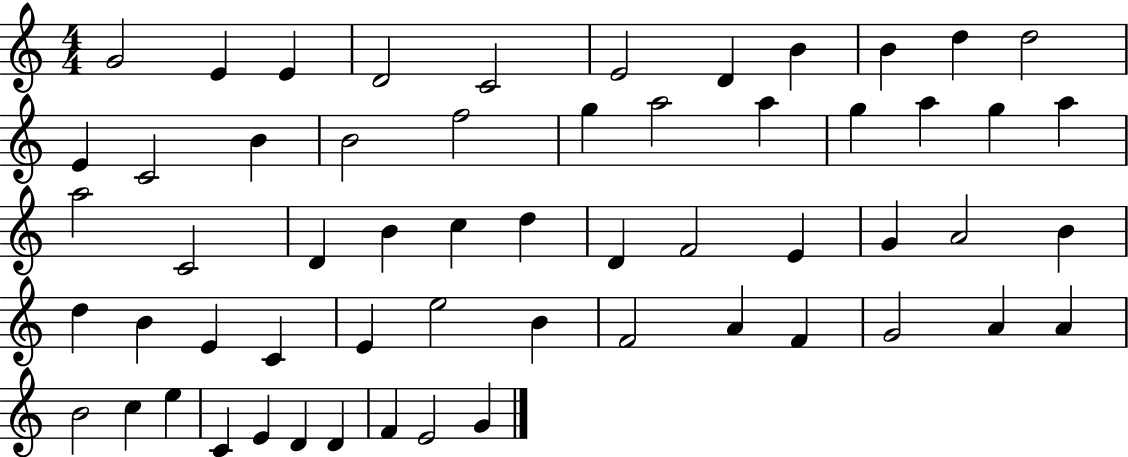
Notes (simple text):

G4/h E4/q E4/q D4/h C4/h E4/h D4/q B4/q B4/q D5/q D5/h E4/q C4/h B4/q B4/h F5/h G5/q A5/h A5/q G5/q A5/q G5/q A5/q A5/h C4/h D4/q B4/q C5/q D5/q D4/q F4/h E4/q G4/q A4/h B4/q D5/q B4/q E4/q C4/q E4/q E5/h B4/q F4/h A4/q F4/q G4/h A4/q A4/q B4/h C5/q E5/q C4/q E4/q D4/q D4/q F4/q E4/h G4/q